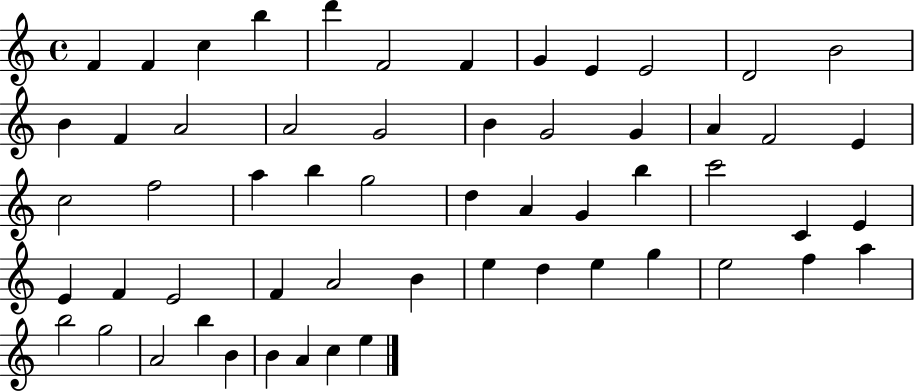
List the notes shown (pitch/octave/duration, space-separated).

F4/q F4/q C5/q B5/q D6/q F4/h F4/q G4/q E4/q E4/h D4/h B4/h B4/q F4/q A4/h A4/h G4/h B4/q G4/h G4/q A4/q F4/h E4/q C5/h F5/h A5/q B5/q G5/h D5/q A4/q G4/q B5/q C6/h C4/q E4/q E4/q F4/q E4/h F4/q A4/h B4/q E5/q D5/q E5/q G5/q E5/h F5/q A5/q B5/h G5/h A4/h B5/q B4/q B4/q A4/q C5/q E5/q